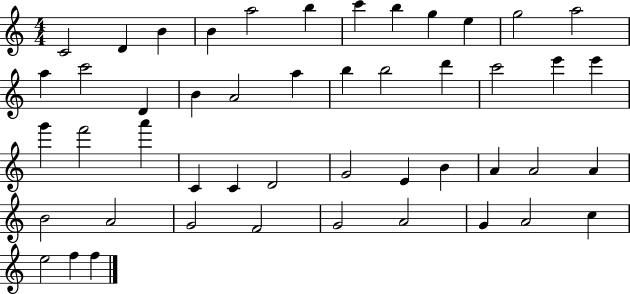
{
  \clef treble
  \numericTimeSignature
  \time 4/4
  \key c \major
  c'2 d'4 b'4 | b'4 a''2 b''4 | c'''4 b''4 g''4 e''4 | g''2 a''2 | \break a''4 c'''2 d'4 | b'4 a'2 a''4 | b''4 b''2 d'''4 | c'''2 e'''4 e'''4 | \break g'''4 f'''2 a'''4 | c'4 c'4 d'2 | g'2 e'4 b'4 | a'4 a'2 a'4 | \break b'2 a'2 | g'2 f'2 | g'2 a'2 | g'4 a'2 c''4 | \break e''2 f''4 f''4 | \bar "|."
}